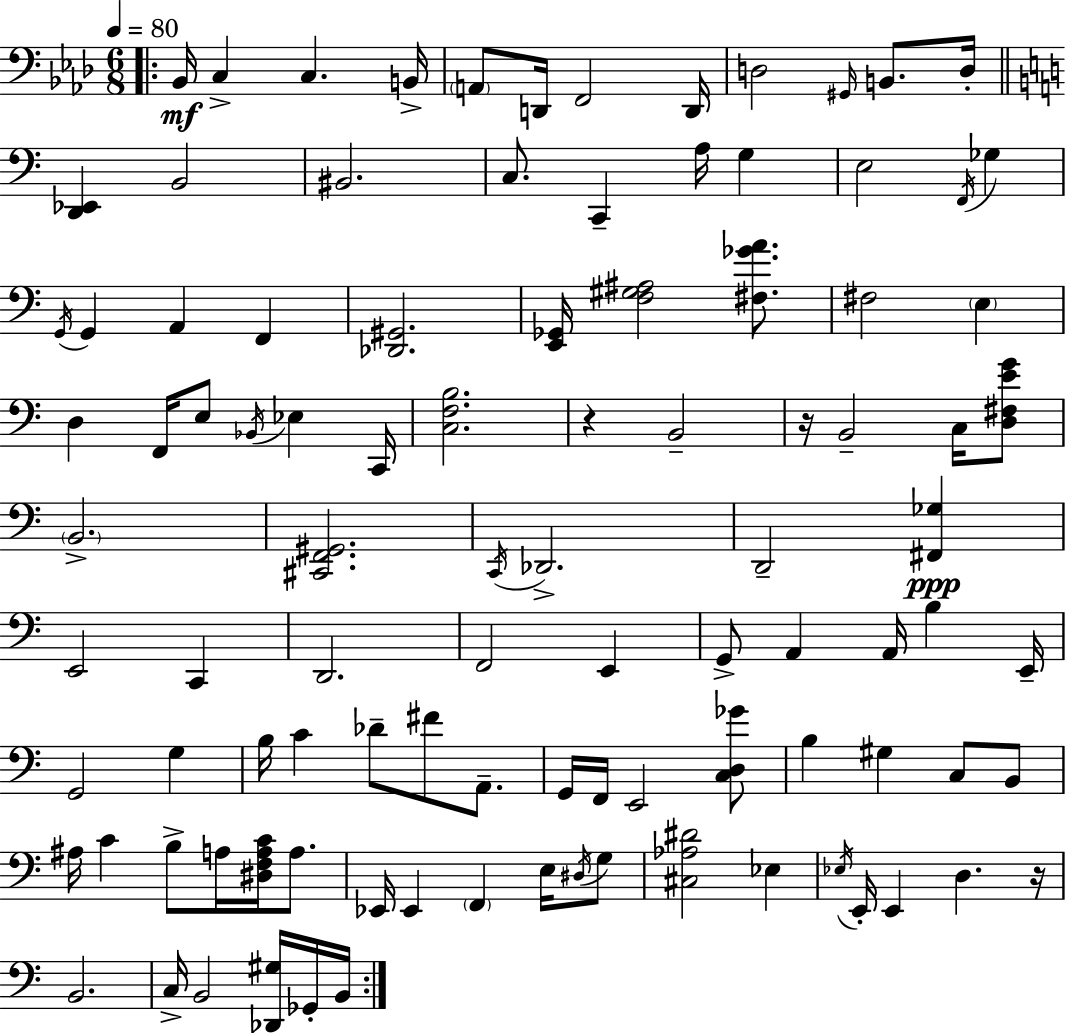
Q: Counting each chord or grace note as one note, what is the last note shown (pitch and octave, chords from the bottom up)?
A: B2